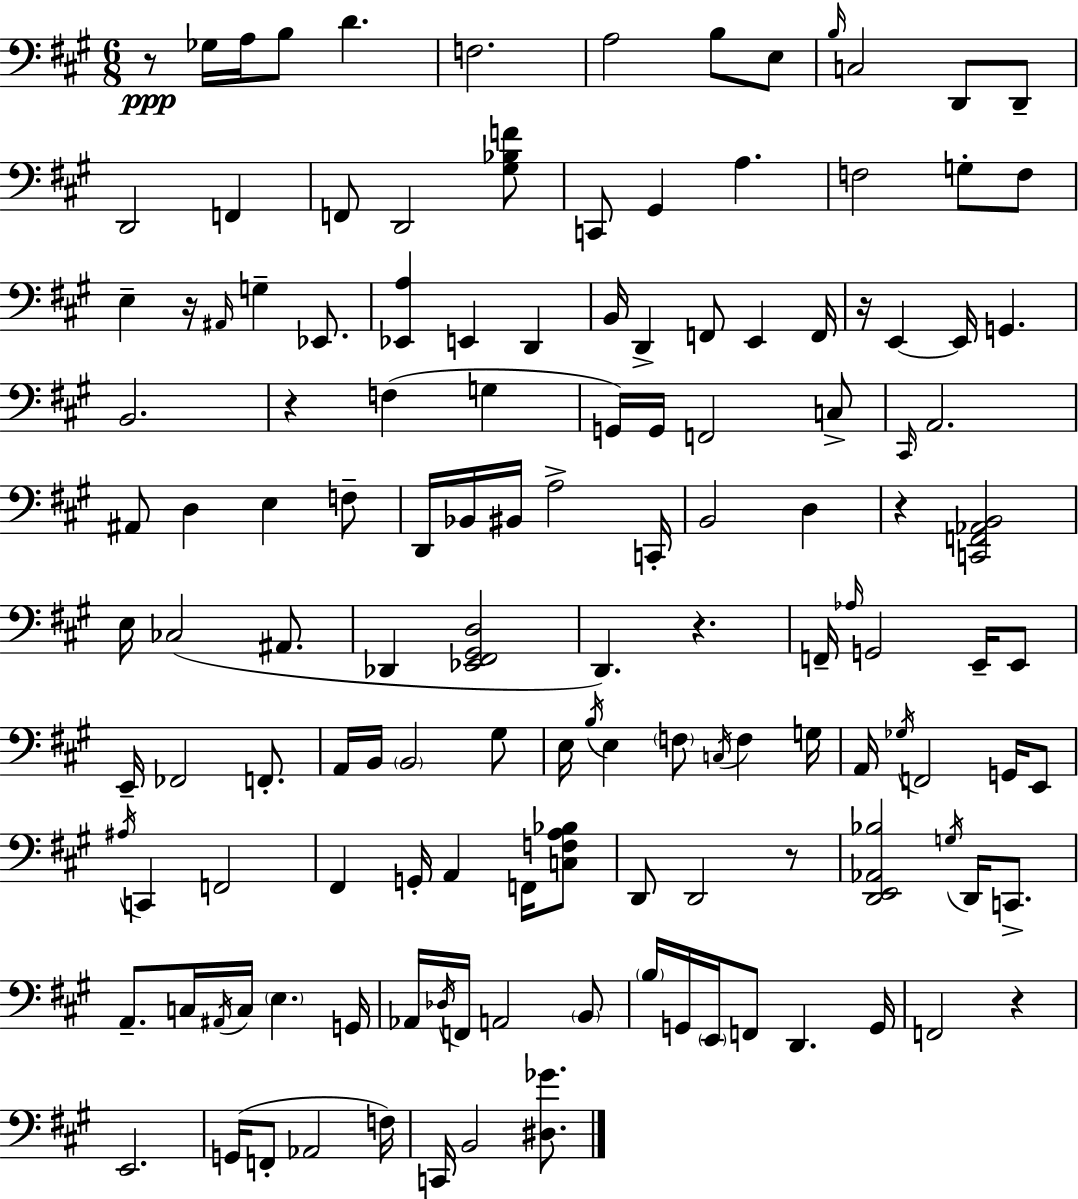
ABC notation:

X:1
T:
M:6/8
L:1/8
K:A clef=bass
!ppp!z _G,/2 A,/2 B, D3 | =F,6 | A,4 B, E, | {B,/2} =C,4 D,, !tenuto!D,, |
D,,4 =F,,2 | =F,, D,,4 [G,_B,=F] | =C,, G,,2 A,3 | =F,4 .=G, =F, |
!tenuto!E,2 z/2 {^A,,/2} !tenuto!=G,2 _E,,3/2 | [_E,,A,]2 =E,,2 D,,2 | B,,/2 !accent!D,,2 =F,, E,,2 =F,,/2 | z/2 E,,2- E,,/2 =G,,3 |
B,,6 | z2 (=F,2 =G,2 | =G,,/2) =G,,/2 =F,,4 !accent!=C, | {C,,/2} A,,6 |
^A,, D,2 E,2 !tenuto!=F, | D,,/2 _B,,/2 ^B,,/2 !accent!A,4 .=C,,/2 | B,,4 D,2 | z2 [=C,,=F,,_A,,B,,]4 |
E,/2 (_C,4 ^A,,3/2 | _D,,2 [_E,,F,,G,,=D,]4 | D,,3) z3 | !tenuto!=F,,/2 {_A,/2} =G,,4 !tenuto!E,,/2 E,, |
!tenuto!E,,/2 _F,,4 .=F,,3/2 | A,,/2 B,,/2 B,,4 G, | E,/2 {/B,/2} E,2 =F, {/=C,/2} =F,2 =G,/2 | A,,/2 {/_G,/2} =F,,4 =G,,/2 E,, |
{/^A,/2} =C,,2 =F,,4 | F,,2 .=G,,/2 A,,2 =F,,/2 [=C,=F,A,_B,] | D,, D,,4 z | [D,,E,,_A,,_B,]4 {/=G,/2} D,,/2 !accent!=C,,3/2 |
!tenuto!A,,3/2 =C,/2 {/^A,,/2} =C,/2 E,3 =G,,/2 | _A,,/2 {/_D,/2} =F,,/2 =A,,4 B,, | B,/2 =G,,/2 E,,/2 =F,, D,,3 =G,,/2 | =F,,4 z2 |
E,,6 | (=G,,/2 .=F,, _A,,4 =F,/2) | =C,,/2 B,,4 [^D,_G]3/2 |]